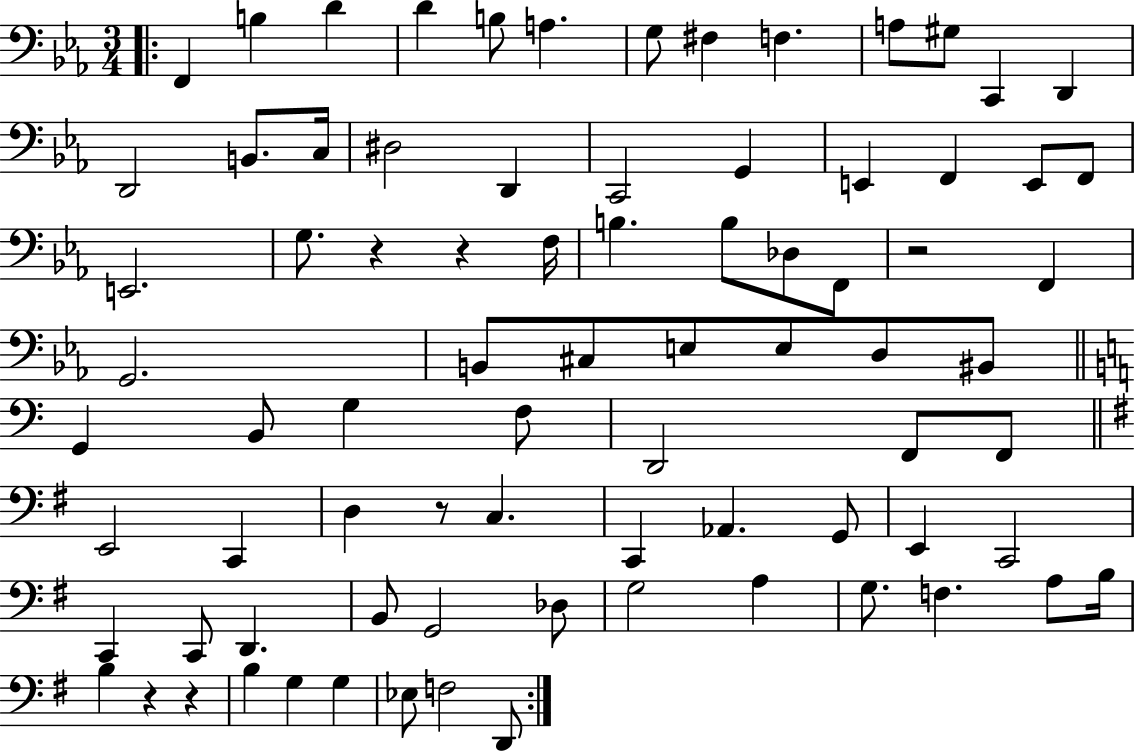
F2/q B3/q D4/q D4/q B3/e A3/q. G3/e F#3/q F3/q. A3/e G#3/e C2/q D2/q D2/h B2/e. C3/s D#3/h D2/q C2/h G2/q E2/q F2/q E2/e F2/e E2/h. G3/e. R/q R/q F3/s B3/q. B3/e Db3/e F2/e R/h F2/q G2/h. B2/e C#3/e E3/e E3/e D3/e B#2/e G2/q B2/e G3/q F3/e D2/h F2/e F2/e E2/h C2/q D3/q R/e C3/q. C2/q Ab2/q. G2/e E2/q C2/h C2/q C2/e D2/q. B2/e G2/h Db3/e G3/h A3/q G3/e. F3/q. A3/e B3/s B3/q R/q R/q B3/q G3/q G3/q Eb3/e F3/h D2/e